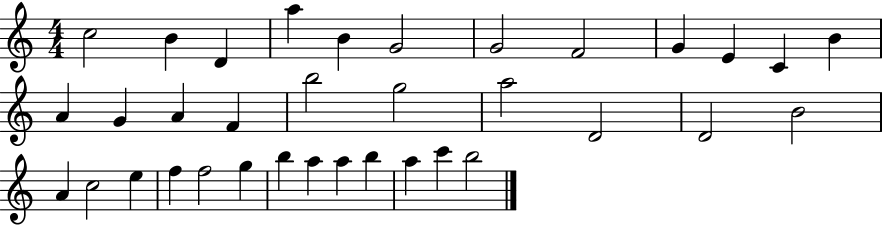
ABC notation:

X:1
T:
M:4/4
L:1/8
K:C
c4 B2 D2 | a2 B2 G4 | G4 F4 | G2 E2 C2 B2 |
A2 G2 A2 F2 | b4 g4 | a4 D4 | D4 B4 |
A2 c4 e2 | f2 f4 g2 | b2 a2 a2 b2 | a2 c'2 b4 |]